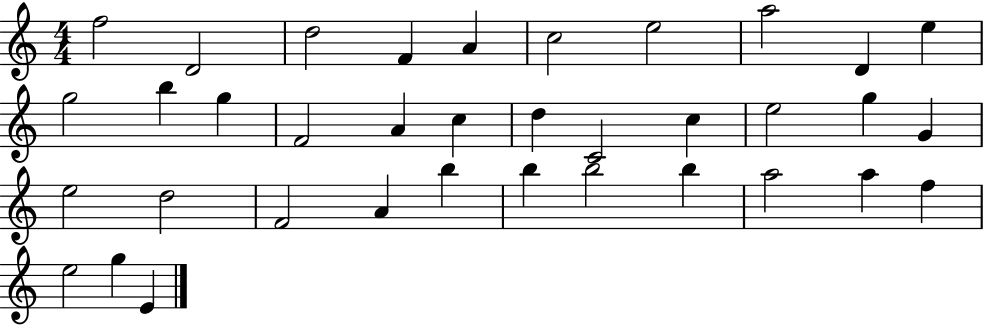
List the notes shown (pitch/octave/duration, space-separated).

F5/h D4/h D5/h F4/q A4/q C5/h E5/h A5/h D4/q E5/q G5/h B5/q G5/q F4/h A4/q C5/q D5/q C4/h C5/q E5/h G5/q G4/q E5/h D5/h F4/h A4/q B5/q B5/q B5/h B5/q A5/h A5/q F5/q E5/h G5/q E4/q